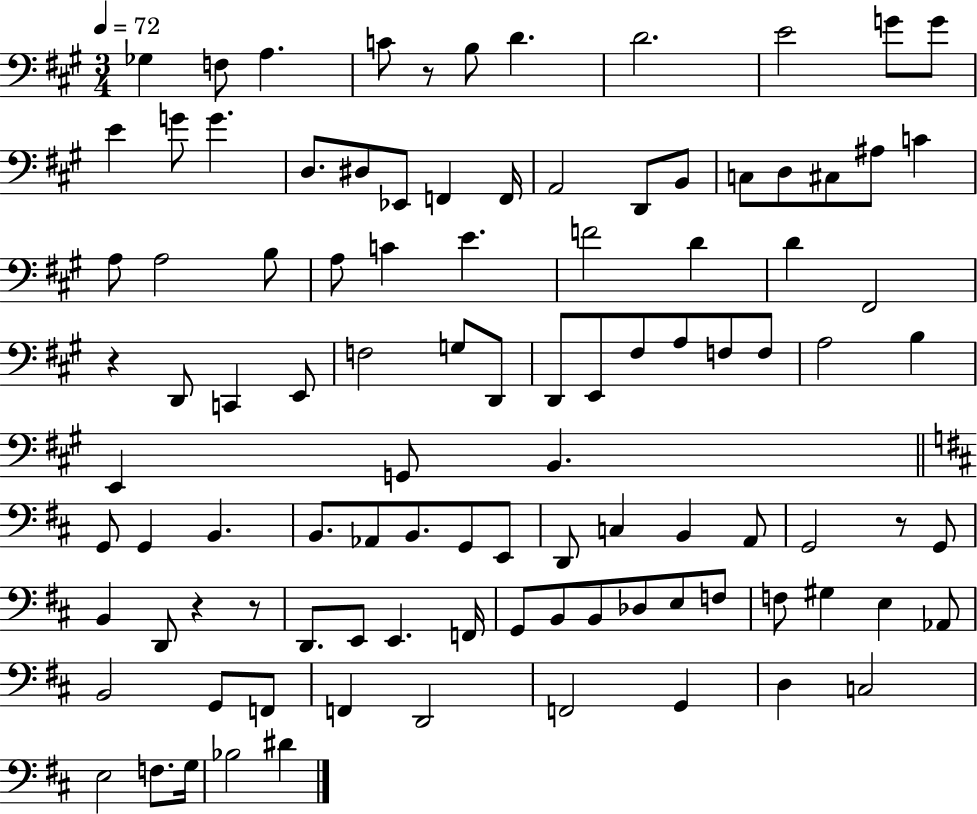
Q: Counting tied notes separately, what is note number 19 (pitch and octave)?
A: A2